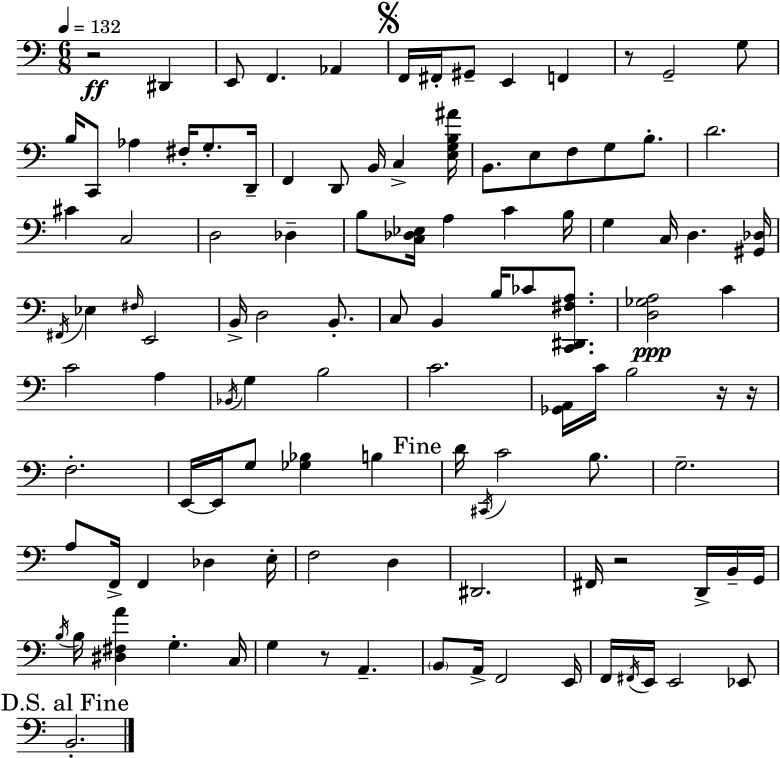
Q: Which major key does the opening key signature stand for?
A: C major